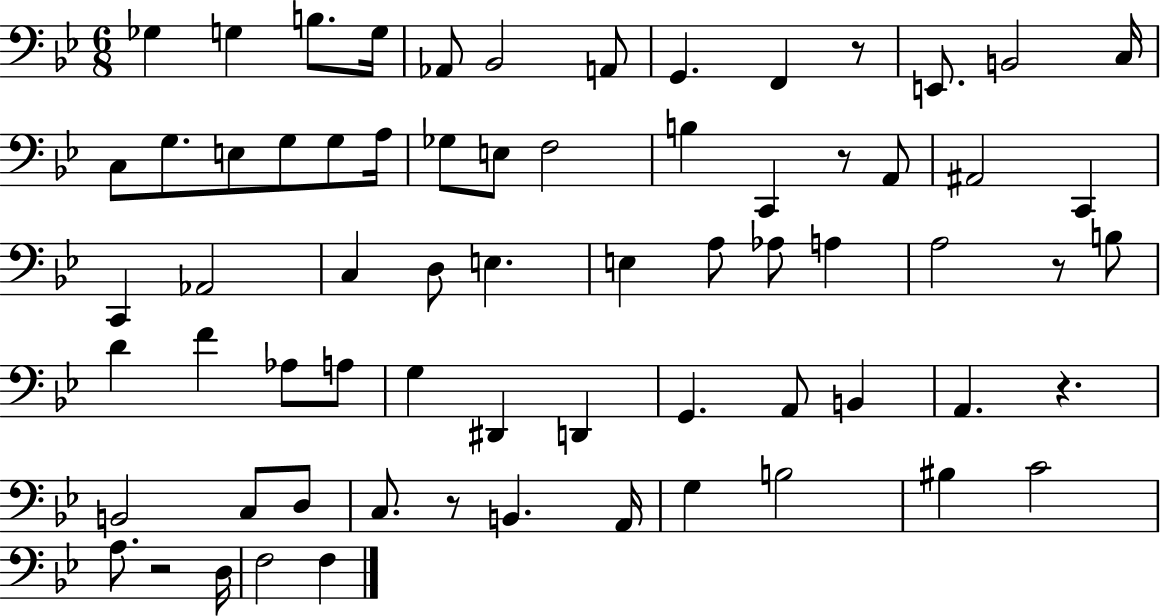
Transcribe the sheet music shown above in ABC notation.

X:1
T:
M:6/8
L:1/8
K:Bb clef=bass
_G,2 =G,2 =B,3/2 =G,/2 | _A,, B,,4 =A,, | G,,3 F,,2 z | =E,,3/2 =B,,4 C,/2 |
C, G,3/2 =E, G, G, A,/2 | _G, =E, F,4 | =B,2 C,,2 z A,, | ^A,,4 C,,2 |
C,,2 _A,,4 | C,2 D, =E,3 | =E,2 A, _A, =A,2 | A,4 z =B, |
D2 F2 _A, =A, | G,2 ^D,,2 =D,,2 | G,,3 A,, =B,,2 | A,,3 z3 |
=B,,4 C, D, | C,3/2 z =B,,3 A,,/2 | G,2 =B,4 | ^B,2 C4 |
A,3/2 z4 D,/2 | F,4 F,2 |]